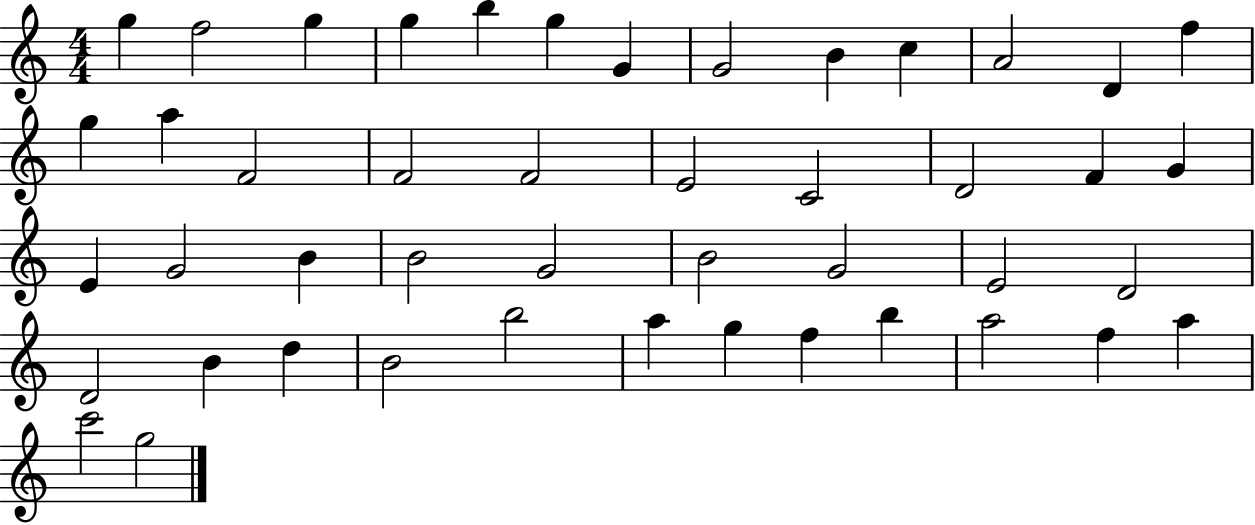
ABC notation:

X:1
T:
M:4/4
L:1/8
K:C
g2 f4 g2 | g2 b2 g2 G2 | G4 B2 c2 | A4 D2 f2 |
g2 a2 F4 | F4 F4 | E4 C4 | D4 F2 G2 |
E2 G4 B2 | B4 G4 | B4 G4 | E4 D4 |
D4 B2 d2 | B4 b4 | a2 g2 f2 b2 | a4 f2 a2 |
c'4 g4 |]